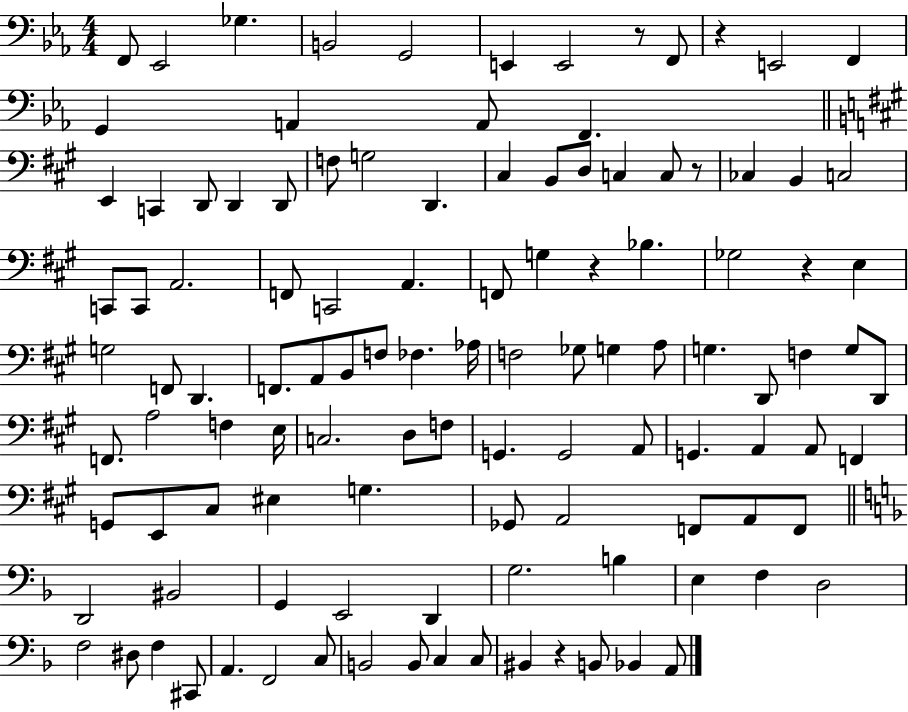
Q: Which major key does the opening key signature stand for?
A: Eb major